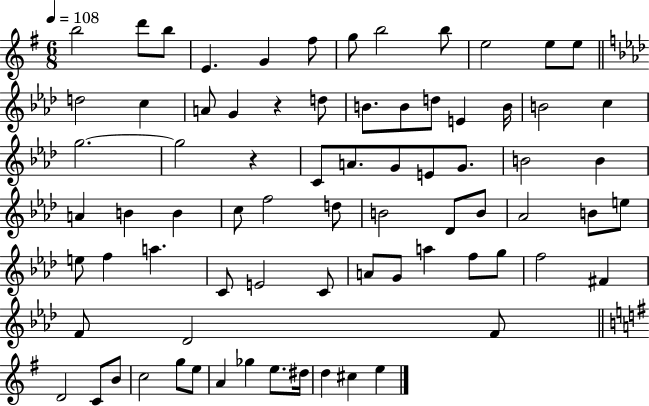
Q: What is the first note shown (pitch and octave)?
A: B5